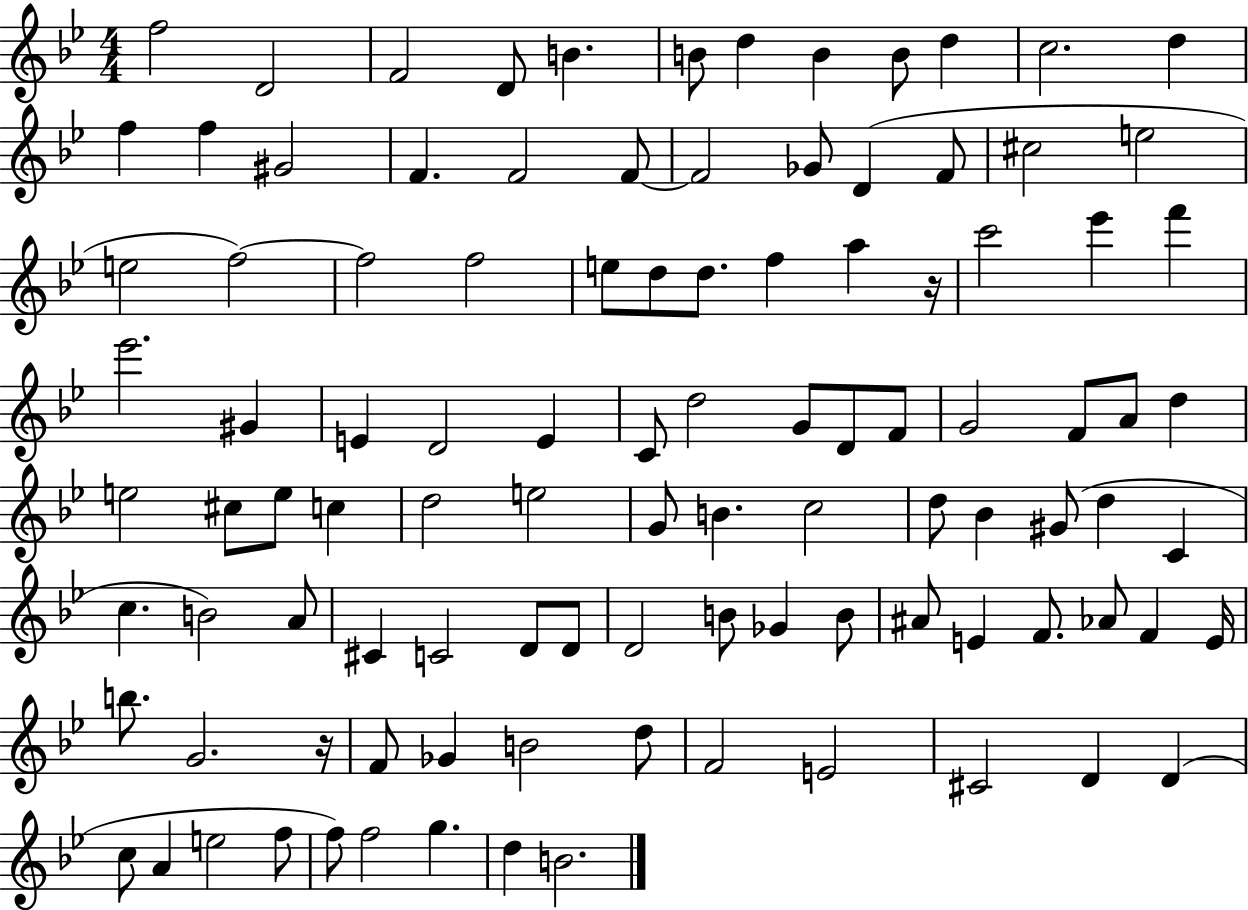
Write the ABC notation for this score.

X:1
T:
M:4/4
L:1/8
K:Bb
f4 D4 | F4 D =B3 | =B d2 =B2 =B d2 | c6 d2 |
f2 f2 ^G4 | F3 F4 F- | F4 _G (D2 F | ^c4 =e4 |
=e4 f4-) | f4 f4 | =e d d3/2 f2 a2 z/2 | c'4 e'2 f'2 |
e'6 ^G2 | =E2 D4 =E2 | C d4 G D F | G4 F A d2 |
=e4 ^c =e =c2 | d4 =e4 | G =B3 c4 | d B2 (^G d2 C2 |
c3 =B4) A | ^C2 =C4 D D | D4 =B _G2 =B | ^A =E2 F3/2 _A F2 =E/2 |
=b3/2 G6 z/2 | F _G2 =B4 d | F4 =E4 | ^C4 D2 (D2 |
c A2 =e4 f | f) f4 g3 | d2 =B6 |]